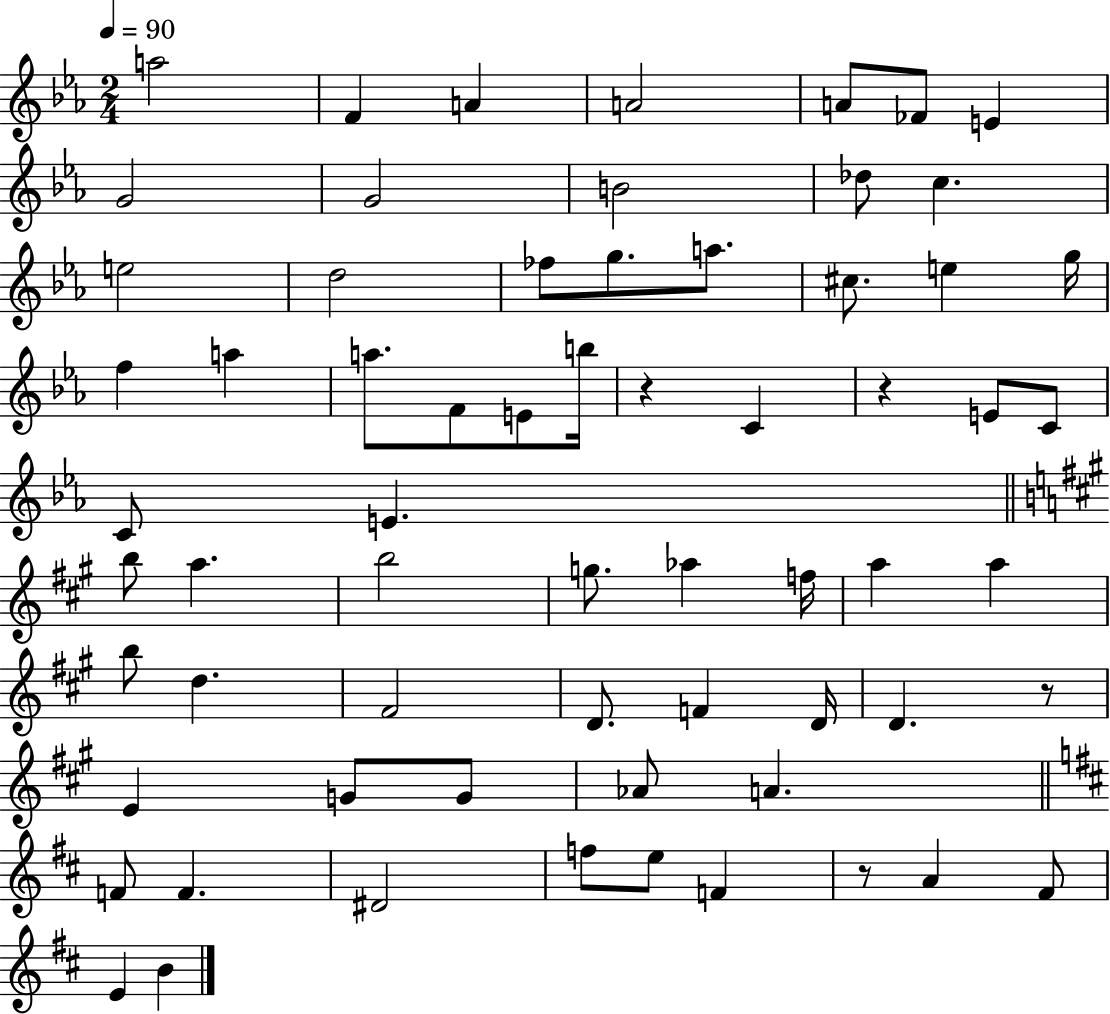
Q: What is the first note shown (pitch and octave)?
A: A5